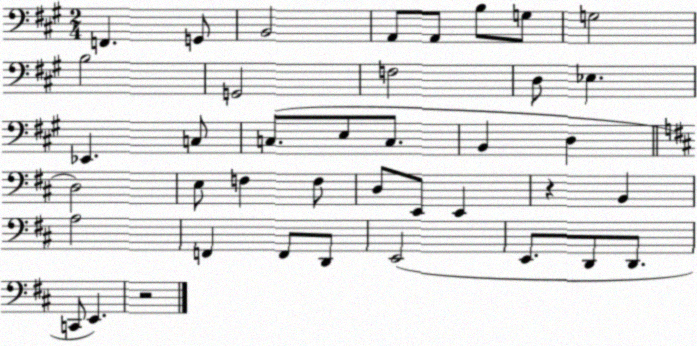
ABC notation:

X:1
T:
M:2/4
L:1/8
K:A clef=bass
=F,,3 =G,, | B,,4 | A,, A,, B, =G, | =G,4 |
B,4 | =G,,4 | =F,4 | D, _E,3 |
_E,,3 =C, | (=C,3/2 E, =C,3/2 | B,,2 D,2 ||
K:D clef=bass
D,4) | E, =F,2 =F, | D, E,, E,,2 | z2 B,,2 |
A,4 | =F,,2 =F,, D,, | (E,,4 | E,,3/2 D,, D,,3/2 |
=C,, E,,3) | z4 |]